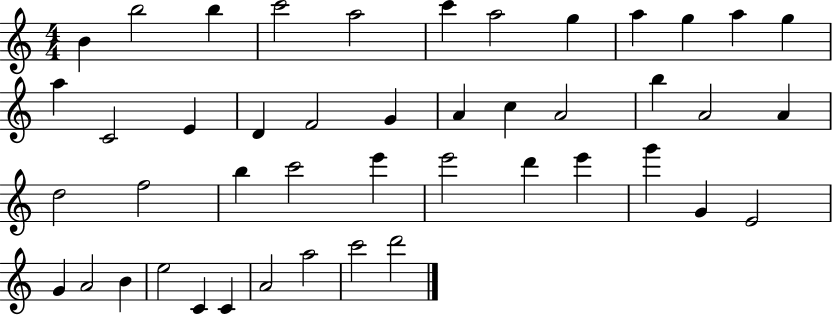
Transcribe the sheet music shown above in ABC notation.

X:1
T:
M:4/4
L:1/8
K:C
B2 b4 b2 | c'4 a4 | c'2 a4 g2 | a2 g2 a2 g2 |
a2 C4 E2 | D2 F4 G2 | A2 c2 A4 | b2 A4 A2 |
d4 f4 | b2 c'4 e'2 | e'4 d'2 e'2 | g'2 G2 E4 |
G2 A4 B2 | e4 C2 C2 | A4 a4 | c'4 d'4 |]